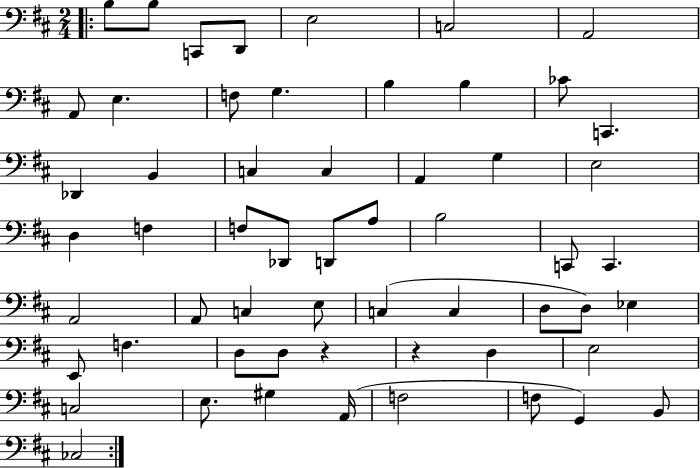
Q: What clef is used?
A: bass